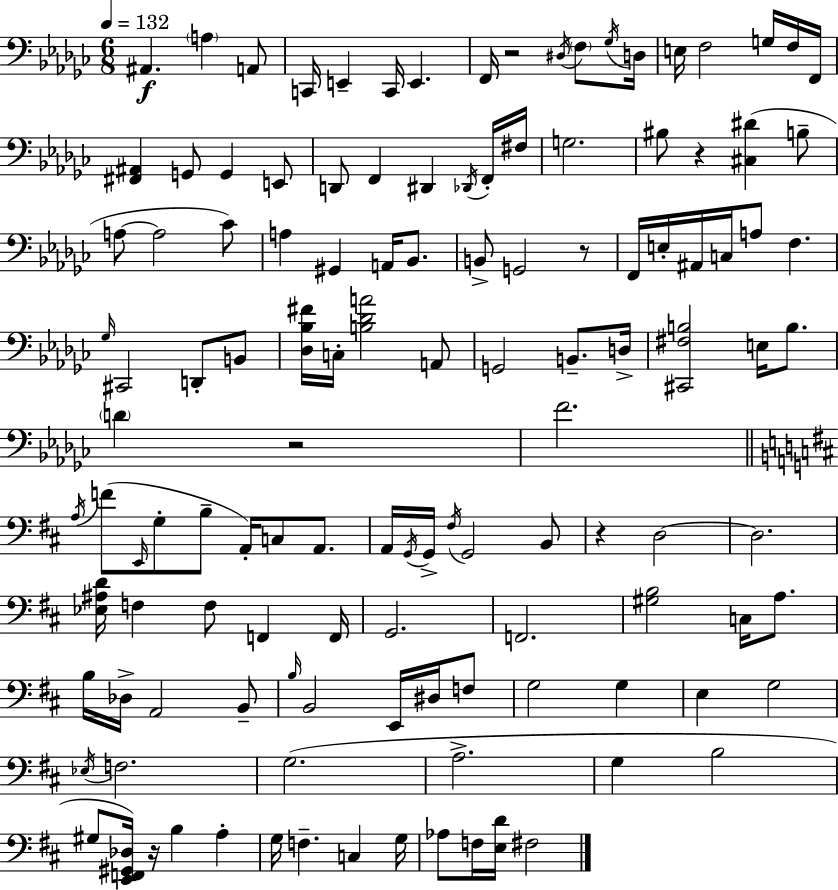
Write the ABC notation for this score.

X:1
T:
M:6/8
L:1/8
Q:1/4=132
K:Ebm clef=bass
!f!^A,,3 =A,2 =A,, | =C,,/2 !tenuto!=E,,2 =C,,/2 =E,,3 | F,,/2 z4 {/^D,/2} F, {/G,/2} =D,/2 | =E,/2 F,4 =G,/2 F,/2 F,,/2 |
[^F,,^A,,]2 =G,, =G,,2 =E,, | =D,, F,,2 ^D,,2 {/_D,,/2} .F,,/2 ^F,/2 | =G,6 | ^B, z2 ([^C,^D]2 !tenuto!=B, |
=A,- =A,4 C) | =A,2 ^G,,2 =A,,/2 B,,3/2 | !accent!=B,, =G,,4 z | F,,/2 .=E,/2 ^A,,/2 =C,/2 =A, F,3 |
{G,/2} ^C,,4 .=D,, =B,, | [D,B,^F]/2 .=C,/2 [=B,D=A]4 =A,, | =G,,4 !tenuto!=B,,3/2 !accent!=D,/2 | [^C,,^F,=B,]4 =E,/2 =B,3/2 |
=D2 z4 | F6 ||
K:D clef=bass
{/A,/2} (=F {E,,/2} .G, !tenuto!B, .A,,/2) =C, A,,3/2 | A,,/2 {/G,,/2} !accent!G,,/2 {/F,/2} G,,4 B,, | z2 D,4- | D,6 |
[_E,^A,D]/2 =F,2 =F, =F,,2 =F,,/2 | G,,6 | =F,,6 | [^G,B,]4 =C,/2 A,3/2 |
B,/2 !accent!_D,/2 A,,4 !tenuto!B,, | {B,/2} B,,4 E,,/2 ^D,/2 =F, | G,4 G,2 | E,2 G,4 |
{/_E,/2} =F,6 | (G,6 | !accent!A,6 | G,2 B,4 |
^G, [E,,=F,,^G,,_D,]/2) z/2 B,2 .A,2 | G,/2 !tenuto!=F,3 =C,2 G,/2 | _A, =F,/2 [E,D]/2 ^F,4 |]